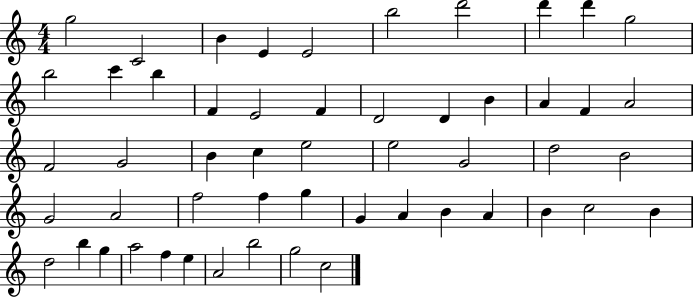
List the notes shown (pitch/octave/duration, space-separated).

G5/h C4/h B4/q E4/q E4/h B5/h D6/h D6/q D6/q G5/h B5/h C6/q B5/q F4/q E4/h F4/q D4/h D4/q B4/q A4/q F4/q A4/h F4/h G4/h B4/q C5/q E5/h E5/h G4/h D5/h B4/h G4/h A4/h F5/h F5/q G5/q G4/q A4/q B4/q A4/q B4/q C5/h B4/q D5/h B5/q G5/q A5/h F5/q E5/q A4/h B5/h G5/h C5/h